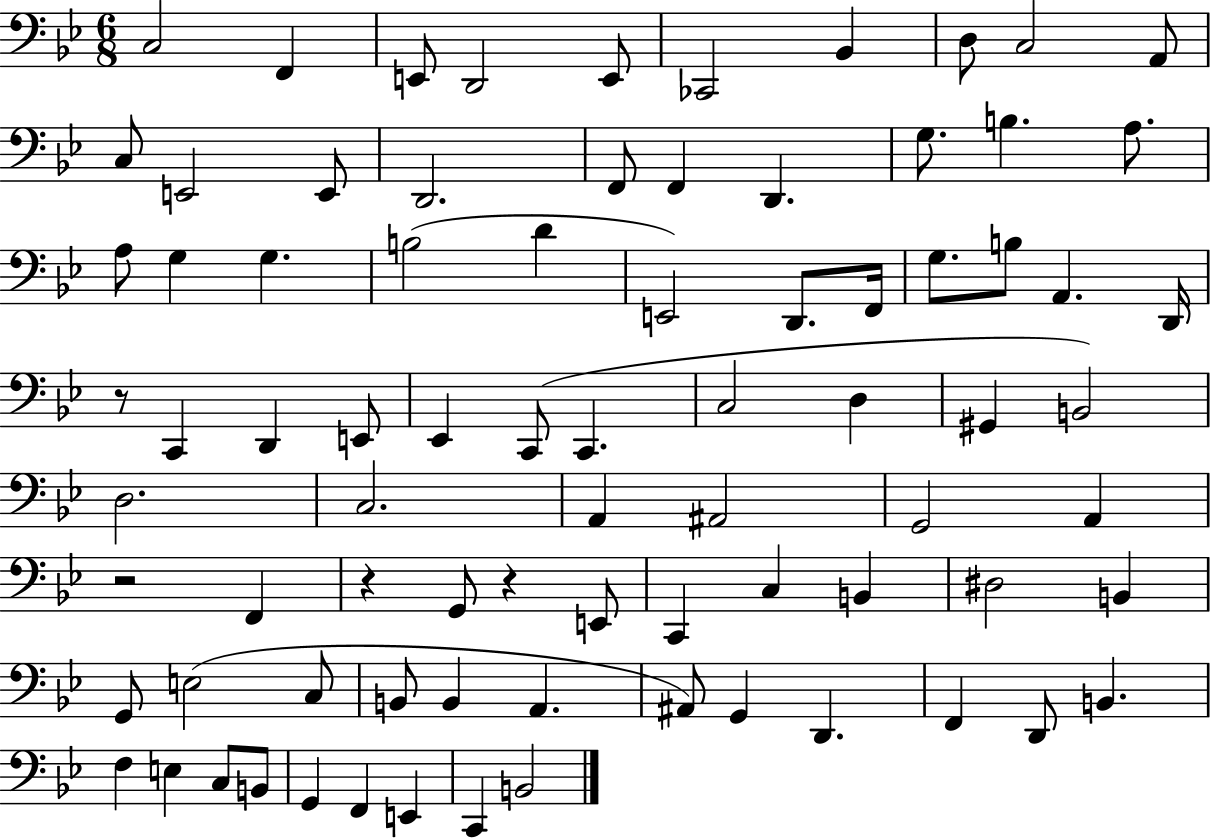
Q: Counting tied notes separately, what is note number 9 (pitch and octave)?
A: C3